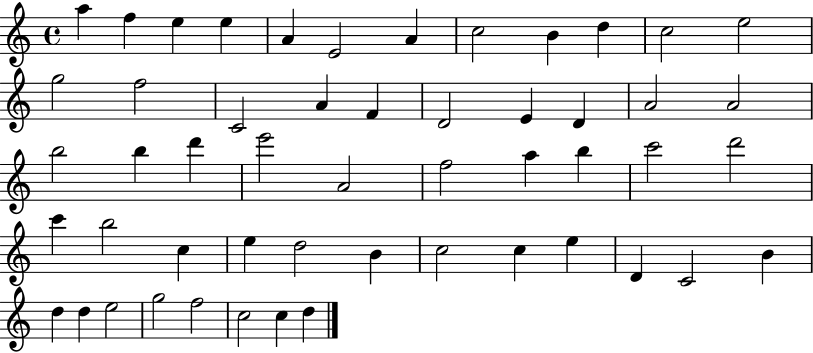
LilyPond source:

{
  \clef treble
  \time 4/4
  \defaultTimeSignature
  \key c \major
  a''4 f''4 e''4 e''4 | a'4 e'2 a'4 | c''2 b'4 d''4 | c''2 e''2 | \break g''2 f''2 | c'2 a'4 f'4 | d'2 e'4 d'4 | a'2 a'2 | \break b''2 b''4 d'''4 | e'''2 a'2 | f''2 a''4 b''4 | c'''2 d'''2 | \break c'''4 b''2 c''4 | e''4 d''2 b'4 | c''2 c''4 e''4 | d'4 c'2 b'4 | \break d''4 d''4 e''2 | g''2 f''2 | c''2 c''4 d''4 | \bar "|."
}